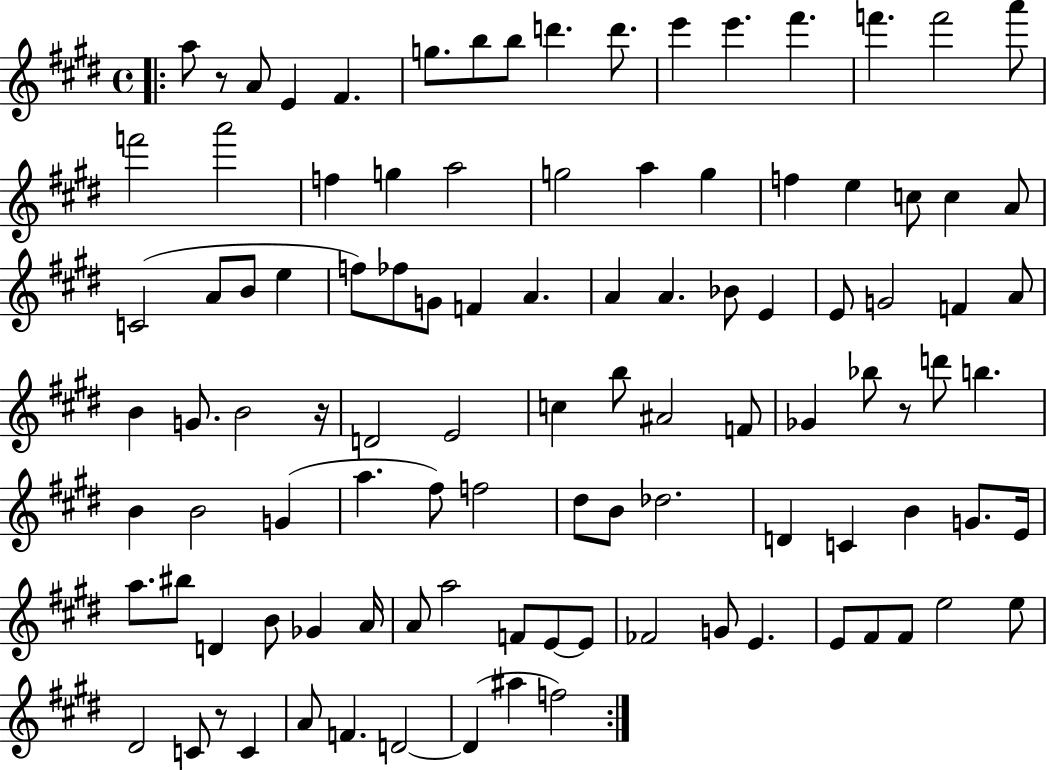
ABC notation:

X:1
T:
M:C
L:1/8
K:E
|: a z A E2 F3 | =g3/2 b b =d'3 =d'3/2 | e'2 e'3 f'3 | =f'3 =f'4 a' |
=f'4 a'4 | =f2 =g2 a4 | =g4 a2 =g2 | =f2 e2 =c =c2 A |
(=C4 A B e2 | =f) _f =G =F2 A3 | A2 A3 _B E2 | E =G4 =F2 A |
B2 =G3/2 B4 z/2 | =D4 E4 | =c2 b ^A4 =F | _G2 _b z =d' =b3 |
B2 B4 (=G2 | a3 f) =f4 | d B _d6 | =D2 =C2 B2 =G3/2 E/2 |
a3/2 ^b =D2 =B _G2 A/2 | A a4 =F E- E | _F4 =G E3 | E F F e4 e |
D4 =C z =C2 | A =F3 =D4- | (=D2 ^a2 =f4) :|